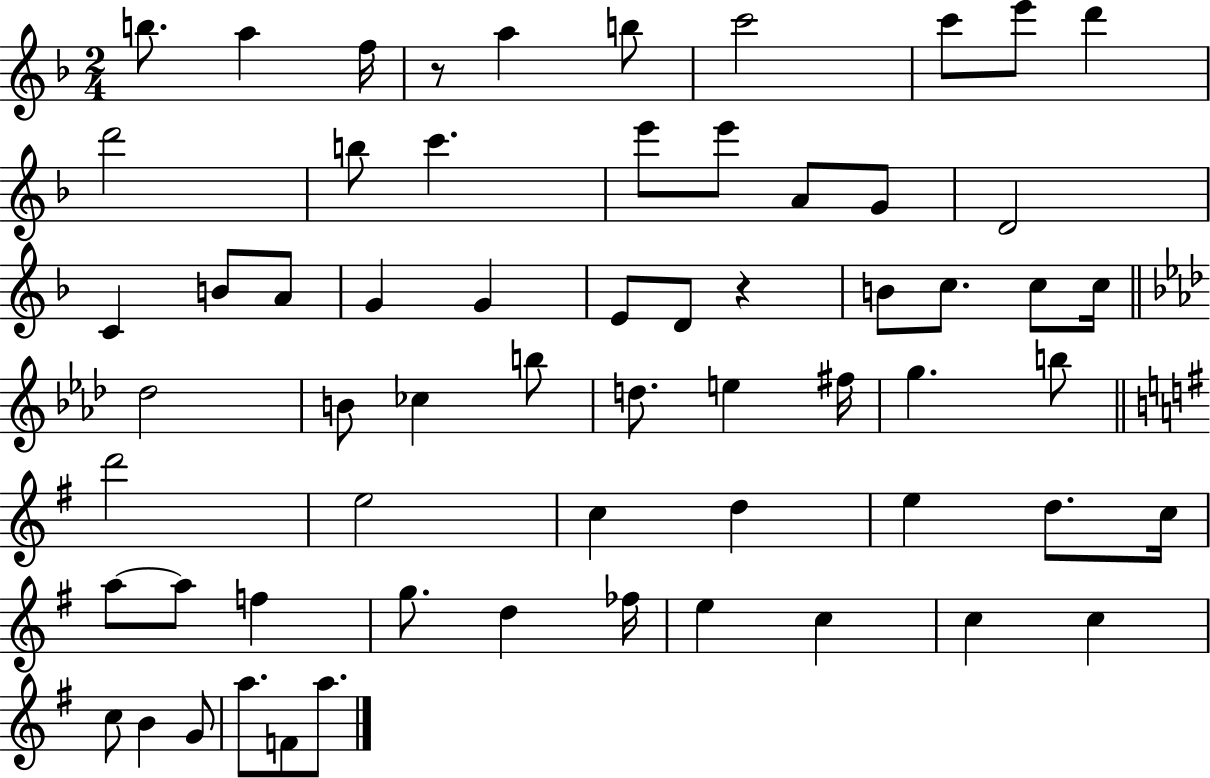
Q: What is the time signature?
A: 2/4